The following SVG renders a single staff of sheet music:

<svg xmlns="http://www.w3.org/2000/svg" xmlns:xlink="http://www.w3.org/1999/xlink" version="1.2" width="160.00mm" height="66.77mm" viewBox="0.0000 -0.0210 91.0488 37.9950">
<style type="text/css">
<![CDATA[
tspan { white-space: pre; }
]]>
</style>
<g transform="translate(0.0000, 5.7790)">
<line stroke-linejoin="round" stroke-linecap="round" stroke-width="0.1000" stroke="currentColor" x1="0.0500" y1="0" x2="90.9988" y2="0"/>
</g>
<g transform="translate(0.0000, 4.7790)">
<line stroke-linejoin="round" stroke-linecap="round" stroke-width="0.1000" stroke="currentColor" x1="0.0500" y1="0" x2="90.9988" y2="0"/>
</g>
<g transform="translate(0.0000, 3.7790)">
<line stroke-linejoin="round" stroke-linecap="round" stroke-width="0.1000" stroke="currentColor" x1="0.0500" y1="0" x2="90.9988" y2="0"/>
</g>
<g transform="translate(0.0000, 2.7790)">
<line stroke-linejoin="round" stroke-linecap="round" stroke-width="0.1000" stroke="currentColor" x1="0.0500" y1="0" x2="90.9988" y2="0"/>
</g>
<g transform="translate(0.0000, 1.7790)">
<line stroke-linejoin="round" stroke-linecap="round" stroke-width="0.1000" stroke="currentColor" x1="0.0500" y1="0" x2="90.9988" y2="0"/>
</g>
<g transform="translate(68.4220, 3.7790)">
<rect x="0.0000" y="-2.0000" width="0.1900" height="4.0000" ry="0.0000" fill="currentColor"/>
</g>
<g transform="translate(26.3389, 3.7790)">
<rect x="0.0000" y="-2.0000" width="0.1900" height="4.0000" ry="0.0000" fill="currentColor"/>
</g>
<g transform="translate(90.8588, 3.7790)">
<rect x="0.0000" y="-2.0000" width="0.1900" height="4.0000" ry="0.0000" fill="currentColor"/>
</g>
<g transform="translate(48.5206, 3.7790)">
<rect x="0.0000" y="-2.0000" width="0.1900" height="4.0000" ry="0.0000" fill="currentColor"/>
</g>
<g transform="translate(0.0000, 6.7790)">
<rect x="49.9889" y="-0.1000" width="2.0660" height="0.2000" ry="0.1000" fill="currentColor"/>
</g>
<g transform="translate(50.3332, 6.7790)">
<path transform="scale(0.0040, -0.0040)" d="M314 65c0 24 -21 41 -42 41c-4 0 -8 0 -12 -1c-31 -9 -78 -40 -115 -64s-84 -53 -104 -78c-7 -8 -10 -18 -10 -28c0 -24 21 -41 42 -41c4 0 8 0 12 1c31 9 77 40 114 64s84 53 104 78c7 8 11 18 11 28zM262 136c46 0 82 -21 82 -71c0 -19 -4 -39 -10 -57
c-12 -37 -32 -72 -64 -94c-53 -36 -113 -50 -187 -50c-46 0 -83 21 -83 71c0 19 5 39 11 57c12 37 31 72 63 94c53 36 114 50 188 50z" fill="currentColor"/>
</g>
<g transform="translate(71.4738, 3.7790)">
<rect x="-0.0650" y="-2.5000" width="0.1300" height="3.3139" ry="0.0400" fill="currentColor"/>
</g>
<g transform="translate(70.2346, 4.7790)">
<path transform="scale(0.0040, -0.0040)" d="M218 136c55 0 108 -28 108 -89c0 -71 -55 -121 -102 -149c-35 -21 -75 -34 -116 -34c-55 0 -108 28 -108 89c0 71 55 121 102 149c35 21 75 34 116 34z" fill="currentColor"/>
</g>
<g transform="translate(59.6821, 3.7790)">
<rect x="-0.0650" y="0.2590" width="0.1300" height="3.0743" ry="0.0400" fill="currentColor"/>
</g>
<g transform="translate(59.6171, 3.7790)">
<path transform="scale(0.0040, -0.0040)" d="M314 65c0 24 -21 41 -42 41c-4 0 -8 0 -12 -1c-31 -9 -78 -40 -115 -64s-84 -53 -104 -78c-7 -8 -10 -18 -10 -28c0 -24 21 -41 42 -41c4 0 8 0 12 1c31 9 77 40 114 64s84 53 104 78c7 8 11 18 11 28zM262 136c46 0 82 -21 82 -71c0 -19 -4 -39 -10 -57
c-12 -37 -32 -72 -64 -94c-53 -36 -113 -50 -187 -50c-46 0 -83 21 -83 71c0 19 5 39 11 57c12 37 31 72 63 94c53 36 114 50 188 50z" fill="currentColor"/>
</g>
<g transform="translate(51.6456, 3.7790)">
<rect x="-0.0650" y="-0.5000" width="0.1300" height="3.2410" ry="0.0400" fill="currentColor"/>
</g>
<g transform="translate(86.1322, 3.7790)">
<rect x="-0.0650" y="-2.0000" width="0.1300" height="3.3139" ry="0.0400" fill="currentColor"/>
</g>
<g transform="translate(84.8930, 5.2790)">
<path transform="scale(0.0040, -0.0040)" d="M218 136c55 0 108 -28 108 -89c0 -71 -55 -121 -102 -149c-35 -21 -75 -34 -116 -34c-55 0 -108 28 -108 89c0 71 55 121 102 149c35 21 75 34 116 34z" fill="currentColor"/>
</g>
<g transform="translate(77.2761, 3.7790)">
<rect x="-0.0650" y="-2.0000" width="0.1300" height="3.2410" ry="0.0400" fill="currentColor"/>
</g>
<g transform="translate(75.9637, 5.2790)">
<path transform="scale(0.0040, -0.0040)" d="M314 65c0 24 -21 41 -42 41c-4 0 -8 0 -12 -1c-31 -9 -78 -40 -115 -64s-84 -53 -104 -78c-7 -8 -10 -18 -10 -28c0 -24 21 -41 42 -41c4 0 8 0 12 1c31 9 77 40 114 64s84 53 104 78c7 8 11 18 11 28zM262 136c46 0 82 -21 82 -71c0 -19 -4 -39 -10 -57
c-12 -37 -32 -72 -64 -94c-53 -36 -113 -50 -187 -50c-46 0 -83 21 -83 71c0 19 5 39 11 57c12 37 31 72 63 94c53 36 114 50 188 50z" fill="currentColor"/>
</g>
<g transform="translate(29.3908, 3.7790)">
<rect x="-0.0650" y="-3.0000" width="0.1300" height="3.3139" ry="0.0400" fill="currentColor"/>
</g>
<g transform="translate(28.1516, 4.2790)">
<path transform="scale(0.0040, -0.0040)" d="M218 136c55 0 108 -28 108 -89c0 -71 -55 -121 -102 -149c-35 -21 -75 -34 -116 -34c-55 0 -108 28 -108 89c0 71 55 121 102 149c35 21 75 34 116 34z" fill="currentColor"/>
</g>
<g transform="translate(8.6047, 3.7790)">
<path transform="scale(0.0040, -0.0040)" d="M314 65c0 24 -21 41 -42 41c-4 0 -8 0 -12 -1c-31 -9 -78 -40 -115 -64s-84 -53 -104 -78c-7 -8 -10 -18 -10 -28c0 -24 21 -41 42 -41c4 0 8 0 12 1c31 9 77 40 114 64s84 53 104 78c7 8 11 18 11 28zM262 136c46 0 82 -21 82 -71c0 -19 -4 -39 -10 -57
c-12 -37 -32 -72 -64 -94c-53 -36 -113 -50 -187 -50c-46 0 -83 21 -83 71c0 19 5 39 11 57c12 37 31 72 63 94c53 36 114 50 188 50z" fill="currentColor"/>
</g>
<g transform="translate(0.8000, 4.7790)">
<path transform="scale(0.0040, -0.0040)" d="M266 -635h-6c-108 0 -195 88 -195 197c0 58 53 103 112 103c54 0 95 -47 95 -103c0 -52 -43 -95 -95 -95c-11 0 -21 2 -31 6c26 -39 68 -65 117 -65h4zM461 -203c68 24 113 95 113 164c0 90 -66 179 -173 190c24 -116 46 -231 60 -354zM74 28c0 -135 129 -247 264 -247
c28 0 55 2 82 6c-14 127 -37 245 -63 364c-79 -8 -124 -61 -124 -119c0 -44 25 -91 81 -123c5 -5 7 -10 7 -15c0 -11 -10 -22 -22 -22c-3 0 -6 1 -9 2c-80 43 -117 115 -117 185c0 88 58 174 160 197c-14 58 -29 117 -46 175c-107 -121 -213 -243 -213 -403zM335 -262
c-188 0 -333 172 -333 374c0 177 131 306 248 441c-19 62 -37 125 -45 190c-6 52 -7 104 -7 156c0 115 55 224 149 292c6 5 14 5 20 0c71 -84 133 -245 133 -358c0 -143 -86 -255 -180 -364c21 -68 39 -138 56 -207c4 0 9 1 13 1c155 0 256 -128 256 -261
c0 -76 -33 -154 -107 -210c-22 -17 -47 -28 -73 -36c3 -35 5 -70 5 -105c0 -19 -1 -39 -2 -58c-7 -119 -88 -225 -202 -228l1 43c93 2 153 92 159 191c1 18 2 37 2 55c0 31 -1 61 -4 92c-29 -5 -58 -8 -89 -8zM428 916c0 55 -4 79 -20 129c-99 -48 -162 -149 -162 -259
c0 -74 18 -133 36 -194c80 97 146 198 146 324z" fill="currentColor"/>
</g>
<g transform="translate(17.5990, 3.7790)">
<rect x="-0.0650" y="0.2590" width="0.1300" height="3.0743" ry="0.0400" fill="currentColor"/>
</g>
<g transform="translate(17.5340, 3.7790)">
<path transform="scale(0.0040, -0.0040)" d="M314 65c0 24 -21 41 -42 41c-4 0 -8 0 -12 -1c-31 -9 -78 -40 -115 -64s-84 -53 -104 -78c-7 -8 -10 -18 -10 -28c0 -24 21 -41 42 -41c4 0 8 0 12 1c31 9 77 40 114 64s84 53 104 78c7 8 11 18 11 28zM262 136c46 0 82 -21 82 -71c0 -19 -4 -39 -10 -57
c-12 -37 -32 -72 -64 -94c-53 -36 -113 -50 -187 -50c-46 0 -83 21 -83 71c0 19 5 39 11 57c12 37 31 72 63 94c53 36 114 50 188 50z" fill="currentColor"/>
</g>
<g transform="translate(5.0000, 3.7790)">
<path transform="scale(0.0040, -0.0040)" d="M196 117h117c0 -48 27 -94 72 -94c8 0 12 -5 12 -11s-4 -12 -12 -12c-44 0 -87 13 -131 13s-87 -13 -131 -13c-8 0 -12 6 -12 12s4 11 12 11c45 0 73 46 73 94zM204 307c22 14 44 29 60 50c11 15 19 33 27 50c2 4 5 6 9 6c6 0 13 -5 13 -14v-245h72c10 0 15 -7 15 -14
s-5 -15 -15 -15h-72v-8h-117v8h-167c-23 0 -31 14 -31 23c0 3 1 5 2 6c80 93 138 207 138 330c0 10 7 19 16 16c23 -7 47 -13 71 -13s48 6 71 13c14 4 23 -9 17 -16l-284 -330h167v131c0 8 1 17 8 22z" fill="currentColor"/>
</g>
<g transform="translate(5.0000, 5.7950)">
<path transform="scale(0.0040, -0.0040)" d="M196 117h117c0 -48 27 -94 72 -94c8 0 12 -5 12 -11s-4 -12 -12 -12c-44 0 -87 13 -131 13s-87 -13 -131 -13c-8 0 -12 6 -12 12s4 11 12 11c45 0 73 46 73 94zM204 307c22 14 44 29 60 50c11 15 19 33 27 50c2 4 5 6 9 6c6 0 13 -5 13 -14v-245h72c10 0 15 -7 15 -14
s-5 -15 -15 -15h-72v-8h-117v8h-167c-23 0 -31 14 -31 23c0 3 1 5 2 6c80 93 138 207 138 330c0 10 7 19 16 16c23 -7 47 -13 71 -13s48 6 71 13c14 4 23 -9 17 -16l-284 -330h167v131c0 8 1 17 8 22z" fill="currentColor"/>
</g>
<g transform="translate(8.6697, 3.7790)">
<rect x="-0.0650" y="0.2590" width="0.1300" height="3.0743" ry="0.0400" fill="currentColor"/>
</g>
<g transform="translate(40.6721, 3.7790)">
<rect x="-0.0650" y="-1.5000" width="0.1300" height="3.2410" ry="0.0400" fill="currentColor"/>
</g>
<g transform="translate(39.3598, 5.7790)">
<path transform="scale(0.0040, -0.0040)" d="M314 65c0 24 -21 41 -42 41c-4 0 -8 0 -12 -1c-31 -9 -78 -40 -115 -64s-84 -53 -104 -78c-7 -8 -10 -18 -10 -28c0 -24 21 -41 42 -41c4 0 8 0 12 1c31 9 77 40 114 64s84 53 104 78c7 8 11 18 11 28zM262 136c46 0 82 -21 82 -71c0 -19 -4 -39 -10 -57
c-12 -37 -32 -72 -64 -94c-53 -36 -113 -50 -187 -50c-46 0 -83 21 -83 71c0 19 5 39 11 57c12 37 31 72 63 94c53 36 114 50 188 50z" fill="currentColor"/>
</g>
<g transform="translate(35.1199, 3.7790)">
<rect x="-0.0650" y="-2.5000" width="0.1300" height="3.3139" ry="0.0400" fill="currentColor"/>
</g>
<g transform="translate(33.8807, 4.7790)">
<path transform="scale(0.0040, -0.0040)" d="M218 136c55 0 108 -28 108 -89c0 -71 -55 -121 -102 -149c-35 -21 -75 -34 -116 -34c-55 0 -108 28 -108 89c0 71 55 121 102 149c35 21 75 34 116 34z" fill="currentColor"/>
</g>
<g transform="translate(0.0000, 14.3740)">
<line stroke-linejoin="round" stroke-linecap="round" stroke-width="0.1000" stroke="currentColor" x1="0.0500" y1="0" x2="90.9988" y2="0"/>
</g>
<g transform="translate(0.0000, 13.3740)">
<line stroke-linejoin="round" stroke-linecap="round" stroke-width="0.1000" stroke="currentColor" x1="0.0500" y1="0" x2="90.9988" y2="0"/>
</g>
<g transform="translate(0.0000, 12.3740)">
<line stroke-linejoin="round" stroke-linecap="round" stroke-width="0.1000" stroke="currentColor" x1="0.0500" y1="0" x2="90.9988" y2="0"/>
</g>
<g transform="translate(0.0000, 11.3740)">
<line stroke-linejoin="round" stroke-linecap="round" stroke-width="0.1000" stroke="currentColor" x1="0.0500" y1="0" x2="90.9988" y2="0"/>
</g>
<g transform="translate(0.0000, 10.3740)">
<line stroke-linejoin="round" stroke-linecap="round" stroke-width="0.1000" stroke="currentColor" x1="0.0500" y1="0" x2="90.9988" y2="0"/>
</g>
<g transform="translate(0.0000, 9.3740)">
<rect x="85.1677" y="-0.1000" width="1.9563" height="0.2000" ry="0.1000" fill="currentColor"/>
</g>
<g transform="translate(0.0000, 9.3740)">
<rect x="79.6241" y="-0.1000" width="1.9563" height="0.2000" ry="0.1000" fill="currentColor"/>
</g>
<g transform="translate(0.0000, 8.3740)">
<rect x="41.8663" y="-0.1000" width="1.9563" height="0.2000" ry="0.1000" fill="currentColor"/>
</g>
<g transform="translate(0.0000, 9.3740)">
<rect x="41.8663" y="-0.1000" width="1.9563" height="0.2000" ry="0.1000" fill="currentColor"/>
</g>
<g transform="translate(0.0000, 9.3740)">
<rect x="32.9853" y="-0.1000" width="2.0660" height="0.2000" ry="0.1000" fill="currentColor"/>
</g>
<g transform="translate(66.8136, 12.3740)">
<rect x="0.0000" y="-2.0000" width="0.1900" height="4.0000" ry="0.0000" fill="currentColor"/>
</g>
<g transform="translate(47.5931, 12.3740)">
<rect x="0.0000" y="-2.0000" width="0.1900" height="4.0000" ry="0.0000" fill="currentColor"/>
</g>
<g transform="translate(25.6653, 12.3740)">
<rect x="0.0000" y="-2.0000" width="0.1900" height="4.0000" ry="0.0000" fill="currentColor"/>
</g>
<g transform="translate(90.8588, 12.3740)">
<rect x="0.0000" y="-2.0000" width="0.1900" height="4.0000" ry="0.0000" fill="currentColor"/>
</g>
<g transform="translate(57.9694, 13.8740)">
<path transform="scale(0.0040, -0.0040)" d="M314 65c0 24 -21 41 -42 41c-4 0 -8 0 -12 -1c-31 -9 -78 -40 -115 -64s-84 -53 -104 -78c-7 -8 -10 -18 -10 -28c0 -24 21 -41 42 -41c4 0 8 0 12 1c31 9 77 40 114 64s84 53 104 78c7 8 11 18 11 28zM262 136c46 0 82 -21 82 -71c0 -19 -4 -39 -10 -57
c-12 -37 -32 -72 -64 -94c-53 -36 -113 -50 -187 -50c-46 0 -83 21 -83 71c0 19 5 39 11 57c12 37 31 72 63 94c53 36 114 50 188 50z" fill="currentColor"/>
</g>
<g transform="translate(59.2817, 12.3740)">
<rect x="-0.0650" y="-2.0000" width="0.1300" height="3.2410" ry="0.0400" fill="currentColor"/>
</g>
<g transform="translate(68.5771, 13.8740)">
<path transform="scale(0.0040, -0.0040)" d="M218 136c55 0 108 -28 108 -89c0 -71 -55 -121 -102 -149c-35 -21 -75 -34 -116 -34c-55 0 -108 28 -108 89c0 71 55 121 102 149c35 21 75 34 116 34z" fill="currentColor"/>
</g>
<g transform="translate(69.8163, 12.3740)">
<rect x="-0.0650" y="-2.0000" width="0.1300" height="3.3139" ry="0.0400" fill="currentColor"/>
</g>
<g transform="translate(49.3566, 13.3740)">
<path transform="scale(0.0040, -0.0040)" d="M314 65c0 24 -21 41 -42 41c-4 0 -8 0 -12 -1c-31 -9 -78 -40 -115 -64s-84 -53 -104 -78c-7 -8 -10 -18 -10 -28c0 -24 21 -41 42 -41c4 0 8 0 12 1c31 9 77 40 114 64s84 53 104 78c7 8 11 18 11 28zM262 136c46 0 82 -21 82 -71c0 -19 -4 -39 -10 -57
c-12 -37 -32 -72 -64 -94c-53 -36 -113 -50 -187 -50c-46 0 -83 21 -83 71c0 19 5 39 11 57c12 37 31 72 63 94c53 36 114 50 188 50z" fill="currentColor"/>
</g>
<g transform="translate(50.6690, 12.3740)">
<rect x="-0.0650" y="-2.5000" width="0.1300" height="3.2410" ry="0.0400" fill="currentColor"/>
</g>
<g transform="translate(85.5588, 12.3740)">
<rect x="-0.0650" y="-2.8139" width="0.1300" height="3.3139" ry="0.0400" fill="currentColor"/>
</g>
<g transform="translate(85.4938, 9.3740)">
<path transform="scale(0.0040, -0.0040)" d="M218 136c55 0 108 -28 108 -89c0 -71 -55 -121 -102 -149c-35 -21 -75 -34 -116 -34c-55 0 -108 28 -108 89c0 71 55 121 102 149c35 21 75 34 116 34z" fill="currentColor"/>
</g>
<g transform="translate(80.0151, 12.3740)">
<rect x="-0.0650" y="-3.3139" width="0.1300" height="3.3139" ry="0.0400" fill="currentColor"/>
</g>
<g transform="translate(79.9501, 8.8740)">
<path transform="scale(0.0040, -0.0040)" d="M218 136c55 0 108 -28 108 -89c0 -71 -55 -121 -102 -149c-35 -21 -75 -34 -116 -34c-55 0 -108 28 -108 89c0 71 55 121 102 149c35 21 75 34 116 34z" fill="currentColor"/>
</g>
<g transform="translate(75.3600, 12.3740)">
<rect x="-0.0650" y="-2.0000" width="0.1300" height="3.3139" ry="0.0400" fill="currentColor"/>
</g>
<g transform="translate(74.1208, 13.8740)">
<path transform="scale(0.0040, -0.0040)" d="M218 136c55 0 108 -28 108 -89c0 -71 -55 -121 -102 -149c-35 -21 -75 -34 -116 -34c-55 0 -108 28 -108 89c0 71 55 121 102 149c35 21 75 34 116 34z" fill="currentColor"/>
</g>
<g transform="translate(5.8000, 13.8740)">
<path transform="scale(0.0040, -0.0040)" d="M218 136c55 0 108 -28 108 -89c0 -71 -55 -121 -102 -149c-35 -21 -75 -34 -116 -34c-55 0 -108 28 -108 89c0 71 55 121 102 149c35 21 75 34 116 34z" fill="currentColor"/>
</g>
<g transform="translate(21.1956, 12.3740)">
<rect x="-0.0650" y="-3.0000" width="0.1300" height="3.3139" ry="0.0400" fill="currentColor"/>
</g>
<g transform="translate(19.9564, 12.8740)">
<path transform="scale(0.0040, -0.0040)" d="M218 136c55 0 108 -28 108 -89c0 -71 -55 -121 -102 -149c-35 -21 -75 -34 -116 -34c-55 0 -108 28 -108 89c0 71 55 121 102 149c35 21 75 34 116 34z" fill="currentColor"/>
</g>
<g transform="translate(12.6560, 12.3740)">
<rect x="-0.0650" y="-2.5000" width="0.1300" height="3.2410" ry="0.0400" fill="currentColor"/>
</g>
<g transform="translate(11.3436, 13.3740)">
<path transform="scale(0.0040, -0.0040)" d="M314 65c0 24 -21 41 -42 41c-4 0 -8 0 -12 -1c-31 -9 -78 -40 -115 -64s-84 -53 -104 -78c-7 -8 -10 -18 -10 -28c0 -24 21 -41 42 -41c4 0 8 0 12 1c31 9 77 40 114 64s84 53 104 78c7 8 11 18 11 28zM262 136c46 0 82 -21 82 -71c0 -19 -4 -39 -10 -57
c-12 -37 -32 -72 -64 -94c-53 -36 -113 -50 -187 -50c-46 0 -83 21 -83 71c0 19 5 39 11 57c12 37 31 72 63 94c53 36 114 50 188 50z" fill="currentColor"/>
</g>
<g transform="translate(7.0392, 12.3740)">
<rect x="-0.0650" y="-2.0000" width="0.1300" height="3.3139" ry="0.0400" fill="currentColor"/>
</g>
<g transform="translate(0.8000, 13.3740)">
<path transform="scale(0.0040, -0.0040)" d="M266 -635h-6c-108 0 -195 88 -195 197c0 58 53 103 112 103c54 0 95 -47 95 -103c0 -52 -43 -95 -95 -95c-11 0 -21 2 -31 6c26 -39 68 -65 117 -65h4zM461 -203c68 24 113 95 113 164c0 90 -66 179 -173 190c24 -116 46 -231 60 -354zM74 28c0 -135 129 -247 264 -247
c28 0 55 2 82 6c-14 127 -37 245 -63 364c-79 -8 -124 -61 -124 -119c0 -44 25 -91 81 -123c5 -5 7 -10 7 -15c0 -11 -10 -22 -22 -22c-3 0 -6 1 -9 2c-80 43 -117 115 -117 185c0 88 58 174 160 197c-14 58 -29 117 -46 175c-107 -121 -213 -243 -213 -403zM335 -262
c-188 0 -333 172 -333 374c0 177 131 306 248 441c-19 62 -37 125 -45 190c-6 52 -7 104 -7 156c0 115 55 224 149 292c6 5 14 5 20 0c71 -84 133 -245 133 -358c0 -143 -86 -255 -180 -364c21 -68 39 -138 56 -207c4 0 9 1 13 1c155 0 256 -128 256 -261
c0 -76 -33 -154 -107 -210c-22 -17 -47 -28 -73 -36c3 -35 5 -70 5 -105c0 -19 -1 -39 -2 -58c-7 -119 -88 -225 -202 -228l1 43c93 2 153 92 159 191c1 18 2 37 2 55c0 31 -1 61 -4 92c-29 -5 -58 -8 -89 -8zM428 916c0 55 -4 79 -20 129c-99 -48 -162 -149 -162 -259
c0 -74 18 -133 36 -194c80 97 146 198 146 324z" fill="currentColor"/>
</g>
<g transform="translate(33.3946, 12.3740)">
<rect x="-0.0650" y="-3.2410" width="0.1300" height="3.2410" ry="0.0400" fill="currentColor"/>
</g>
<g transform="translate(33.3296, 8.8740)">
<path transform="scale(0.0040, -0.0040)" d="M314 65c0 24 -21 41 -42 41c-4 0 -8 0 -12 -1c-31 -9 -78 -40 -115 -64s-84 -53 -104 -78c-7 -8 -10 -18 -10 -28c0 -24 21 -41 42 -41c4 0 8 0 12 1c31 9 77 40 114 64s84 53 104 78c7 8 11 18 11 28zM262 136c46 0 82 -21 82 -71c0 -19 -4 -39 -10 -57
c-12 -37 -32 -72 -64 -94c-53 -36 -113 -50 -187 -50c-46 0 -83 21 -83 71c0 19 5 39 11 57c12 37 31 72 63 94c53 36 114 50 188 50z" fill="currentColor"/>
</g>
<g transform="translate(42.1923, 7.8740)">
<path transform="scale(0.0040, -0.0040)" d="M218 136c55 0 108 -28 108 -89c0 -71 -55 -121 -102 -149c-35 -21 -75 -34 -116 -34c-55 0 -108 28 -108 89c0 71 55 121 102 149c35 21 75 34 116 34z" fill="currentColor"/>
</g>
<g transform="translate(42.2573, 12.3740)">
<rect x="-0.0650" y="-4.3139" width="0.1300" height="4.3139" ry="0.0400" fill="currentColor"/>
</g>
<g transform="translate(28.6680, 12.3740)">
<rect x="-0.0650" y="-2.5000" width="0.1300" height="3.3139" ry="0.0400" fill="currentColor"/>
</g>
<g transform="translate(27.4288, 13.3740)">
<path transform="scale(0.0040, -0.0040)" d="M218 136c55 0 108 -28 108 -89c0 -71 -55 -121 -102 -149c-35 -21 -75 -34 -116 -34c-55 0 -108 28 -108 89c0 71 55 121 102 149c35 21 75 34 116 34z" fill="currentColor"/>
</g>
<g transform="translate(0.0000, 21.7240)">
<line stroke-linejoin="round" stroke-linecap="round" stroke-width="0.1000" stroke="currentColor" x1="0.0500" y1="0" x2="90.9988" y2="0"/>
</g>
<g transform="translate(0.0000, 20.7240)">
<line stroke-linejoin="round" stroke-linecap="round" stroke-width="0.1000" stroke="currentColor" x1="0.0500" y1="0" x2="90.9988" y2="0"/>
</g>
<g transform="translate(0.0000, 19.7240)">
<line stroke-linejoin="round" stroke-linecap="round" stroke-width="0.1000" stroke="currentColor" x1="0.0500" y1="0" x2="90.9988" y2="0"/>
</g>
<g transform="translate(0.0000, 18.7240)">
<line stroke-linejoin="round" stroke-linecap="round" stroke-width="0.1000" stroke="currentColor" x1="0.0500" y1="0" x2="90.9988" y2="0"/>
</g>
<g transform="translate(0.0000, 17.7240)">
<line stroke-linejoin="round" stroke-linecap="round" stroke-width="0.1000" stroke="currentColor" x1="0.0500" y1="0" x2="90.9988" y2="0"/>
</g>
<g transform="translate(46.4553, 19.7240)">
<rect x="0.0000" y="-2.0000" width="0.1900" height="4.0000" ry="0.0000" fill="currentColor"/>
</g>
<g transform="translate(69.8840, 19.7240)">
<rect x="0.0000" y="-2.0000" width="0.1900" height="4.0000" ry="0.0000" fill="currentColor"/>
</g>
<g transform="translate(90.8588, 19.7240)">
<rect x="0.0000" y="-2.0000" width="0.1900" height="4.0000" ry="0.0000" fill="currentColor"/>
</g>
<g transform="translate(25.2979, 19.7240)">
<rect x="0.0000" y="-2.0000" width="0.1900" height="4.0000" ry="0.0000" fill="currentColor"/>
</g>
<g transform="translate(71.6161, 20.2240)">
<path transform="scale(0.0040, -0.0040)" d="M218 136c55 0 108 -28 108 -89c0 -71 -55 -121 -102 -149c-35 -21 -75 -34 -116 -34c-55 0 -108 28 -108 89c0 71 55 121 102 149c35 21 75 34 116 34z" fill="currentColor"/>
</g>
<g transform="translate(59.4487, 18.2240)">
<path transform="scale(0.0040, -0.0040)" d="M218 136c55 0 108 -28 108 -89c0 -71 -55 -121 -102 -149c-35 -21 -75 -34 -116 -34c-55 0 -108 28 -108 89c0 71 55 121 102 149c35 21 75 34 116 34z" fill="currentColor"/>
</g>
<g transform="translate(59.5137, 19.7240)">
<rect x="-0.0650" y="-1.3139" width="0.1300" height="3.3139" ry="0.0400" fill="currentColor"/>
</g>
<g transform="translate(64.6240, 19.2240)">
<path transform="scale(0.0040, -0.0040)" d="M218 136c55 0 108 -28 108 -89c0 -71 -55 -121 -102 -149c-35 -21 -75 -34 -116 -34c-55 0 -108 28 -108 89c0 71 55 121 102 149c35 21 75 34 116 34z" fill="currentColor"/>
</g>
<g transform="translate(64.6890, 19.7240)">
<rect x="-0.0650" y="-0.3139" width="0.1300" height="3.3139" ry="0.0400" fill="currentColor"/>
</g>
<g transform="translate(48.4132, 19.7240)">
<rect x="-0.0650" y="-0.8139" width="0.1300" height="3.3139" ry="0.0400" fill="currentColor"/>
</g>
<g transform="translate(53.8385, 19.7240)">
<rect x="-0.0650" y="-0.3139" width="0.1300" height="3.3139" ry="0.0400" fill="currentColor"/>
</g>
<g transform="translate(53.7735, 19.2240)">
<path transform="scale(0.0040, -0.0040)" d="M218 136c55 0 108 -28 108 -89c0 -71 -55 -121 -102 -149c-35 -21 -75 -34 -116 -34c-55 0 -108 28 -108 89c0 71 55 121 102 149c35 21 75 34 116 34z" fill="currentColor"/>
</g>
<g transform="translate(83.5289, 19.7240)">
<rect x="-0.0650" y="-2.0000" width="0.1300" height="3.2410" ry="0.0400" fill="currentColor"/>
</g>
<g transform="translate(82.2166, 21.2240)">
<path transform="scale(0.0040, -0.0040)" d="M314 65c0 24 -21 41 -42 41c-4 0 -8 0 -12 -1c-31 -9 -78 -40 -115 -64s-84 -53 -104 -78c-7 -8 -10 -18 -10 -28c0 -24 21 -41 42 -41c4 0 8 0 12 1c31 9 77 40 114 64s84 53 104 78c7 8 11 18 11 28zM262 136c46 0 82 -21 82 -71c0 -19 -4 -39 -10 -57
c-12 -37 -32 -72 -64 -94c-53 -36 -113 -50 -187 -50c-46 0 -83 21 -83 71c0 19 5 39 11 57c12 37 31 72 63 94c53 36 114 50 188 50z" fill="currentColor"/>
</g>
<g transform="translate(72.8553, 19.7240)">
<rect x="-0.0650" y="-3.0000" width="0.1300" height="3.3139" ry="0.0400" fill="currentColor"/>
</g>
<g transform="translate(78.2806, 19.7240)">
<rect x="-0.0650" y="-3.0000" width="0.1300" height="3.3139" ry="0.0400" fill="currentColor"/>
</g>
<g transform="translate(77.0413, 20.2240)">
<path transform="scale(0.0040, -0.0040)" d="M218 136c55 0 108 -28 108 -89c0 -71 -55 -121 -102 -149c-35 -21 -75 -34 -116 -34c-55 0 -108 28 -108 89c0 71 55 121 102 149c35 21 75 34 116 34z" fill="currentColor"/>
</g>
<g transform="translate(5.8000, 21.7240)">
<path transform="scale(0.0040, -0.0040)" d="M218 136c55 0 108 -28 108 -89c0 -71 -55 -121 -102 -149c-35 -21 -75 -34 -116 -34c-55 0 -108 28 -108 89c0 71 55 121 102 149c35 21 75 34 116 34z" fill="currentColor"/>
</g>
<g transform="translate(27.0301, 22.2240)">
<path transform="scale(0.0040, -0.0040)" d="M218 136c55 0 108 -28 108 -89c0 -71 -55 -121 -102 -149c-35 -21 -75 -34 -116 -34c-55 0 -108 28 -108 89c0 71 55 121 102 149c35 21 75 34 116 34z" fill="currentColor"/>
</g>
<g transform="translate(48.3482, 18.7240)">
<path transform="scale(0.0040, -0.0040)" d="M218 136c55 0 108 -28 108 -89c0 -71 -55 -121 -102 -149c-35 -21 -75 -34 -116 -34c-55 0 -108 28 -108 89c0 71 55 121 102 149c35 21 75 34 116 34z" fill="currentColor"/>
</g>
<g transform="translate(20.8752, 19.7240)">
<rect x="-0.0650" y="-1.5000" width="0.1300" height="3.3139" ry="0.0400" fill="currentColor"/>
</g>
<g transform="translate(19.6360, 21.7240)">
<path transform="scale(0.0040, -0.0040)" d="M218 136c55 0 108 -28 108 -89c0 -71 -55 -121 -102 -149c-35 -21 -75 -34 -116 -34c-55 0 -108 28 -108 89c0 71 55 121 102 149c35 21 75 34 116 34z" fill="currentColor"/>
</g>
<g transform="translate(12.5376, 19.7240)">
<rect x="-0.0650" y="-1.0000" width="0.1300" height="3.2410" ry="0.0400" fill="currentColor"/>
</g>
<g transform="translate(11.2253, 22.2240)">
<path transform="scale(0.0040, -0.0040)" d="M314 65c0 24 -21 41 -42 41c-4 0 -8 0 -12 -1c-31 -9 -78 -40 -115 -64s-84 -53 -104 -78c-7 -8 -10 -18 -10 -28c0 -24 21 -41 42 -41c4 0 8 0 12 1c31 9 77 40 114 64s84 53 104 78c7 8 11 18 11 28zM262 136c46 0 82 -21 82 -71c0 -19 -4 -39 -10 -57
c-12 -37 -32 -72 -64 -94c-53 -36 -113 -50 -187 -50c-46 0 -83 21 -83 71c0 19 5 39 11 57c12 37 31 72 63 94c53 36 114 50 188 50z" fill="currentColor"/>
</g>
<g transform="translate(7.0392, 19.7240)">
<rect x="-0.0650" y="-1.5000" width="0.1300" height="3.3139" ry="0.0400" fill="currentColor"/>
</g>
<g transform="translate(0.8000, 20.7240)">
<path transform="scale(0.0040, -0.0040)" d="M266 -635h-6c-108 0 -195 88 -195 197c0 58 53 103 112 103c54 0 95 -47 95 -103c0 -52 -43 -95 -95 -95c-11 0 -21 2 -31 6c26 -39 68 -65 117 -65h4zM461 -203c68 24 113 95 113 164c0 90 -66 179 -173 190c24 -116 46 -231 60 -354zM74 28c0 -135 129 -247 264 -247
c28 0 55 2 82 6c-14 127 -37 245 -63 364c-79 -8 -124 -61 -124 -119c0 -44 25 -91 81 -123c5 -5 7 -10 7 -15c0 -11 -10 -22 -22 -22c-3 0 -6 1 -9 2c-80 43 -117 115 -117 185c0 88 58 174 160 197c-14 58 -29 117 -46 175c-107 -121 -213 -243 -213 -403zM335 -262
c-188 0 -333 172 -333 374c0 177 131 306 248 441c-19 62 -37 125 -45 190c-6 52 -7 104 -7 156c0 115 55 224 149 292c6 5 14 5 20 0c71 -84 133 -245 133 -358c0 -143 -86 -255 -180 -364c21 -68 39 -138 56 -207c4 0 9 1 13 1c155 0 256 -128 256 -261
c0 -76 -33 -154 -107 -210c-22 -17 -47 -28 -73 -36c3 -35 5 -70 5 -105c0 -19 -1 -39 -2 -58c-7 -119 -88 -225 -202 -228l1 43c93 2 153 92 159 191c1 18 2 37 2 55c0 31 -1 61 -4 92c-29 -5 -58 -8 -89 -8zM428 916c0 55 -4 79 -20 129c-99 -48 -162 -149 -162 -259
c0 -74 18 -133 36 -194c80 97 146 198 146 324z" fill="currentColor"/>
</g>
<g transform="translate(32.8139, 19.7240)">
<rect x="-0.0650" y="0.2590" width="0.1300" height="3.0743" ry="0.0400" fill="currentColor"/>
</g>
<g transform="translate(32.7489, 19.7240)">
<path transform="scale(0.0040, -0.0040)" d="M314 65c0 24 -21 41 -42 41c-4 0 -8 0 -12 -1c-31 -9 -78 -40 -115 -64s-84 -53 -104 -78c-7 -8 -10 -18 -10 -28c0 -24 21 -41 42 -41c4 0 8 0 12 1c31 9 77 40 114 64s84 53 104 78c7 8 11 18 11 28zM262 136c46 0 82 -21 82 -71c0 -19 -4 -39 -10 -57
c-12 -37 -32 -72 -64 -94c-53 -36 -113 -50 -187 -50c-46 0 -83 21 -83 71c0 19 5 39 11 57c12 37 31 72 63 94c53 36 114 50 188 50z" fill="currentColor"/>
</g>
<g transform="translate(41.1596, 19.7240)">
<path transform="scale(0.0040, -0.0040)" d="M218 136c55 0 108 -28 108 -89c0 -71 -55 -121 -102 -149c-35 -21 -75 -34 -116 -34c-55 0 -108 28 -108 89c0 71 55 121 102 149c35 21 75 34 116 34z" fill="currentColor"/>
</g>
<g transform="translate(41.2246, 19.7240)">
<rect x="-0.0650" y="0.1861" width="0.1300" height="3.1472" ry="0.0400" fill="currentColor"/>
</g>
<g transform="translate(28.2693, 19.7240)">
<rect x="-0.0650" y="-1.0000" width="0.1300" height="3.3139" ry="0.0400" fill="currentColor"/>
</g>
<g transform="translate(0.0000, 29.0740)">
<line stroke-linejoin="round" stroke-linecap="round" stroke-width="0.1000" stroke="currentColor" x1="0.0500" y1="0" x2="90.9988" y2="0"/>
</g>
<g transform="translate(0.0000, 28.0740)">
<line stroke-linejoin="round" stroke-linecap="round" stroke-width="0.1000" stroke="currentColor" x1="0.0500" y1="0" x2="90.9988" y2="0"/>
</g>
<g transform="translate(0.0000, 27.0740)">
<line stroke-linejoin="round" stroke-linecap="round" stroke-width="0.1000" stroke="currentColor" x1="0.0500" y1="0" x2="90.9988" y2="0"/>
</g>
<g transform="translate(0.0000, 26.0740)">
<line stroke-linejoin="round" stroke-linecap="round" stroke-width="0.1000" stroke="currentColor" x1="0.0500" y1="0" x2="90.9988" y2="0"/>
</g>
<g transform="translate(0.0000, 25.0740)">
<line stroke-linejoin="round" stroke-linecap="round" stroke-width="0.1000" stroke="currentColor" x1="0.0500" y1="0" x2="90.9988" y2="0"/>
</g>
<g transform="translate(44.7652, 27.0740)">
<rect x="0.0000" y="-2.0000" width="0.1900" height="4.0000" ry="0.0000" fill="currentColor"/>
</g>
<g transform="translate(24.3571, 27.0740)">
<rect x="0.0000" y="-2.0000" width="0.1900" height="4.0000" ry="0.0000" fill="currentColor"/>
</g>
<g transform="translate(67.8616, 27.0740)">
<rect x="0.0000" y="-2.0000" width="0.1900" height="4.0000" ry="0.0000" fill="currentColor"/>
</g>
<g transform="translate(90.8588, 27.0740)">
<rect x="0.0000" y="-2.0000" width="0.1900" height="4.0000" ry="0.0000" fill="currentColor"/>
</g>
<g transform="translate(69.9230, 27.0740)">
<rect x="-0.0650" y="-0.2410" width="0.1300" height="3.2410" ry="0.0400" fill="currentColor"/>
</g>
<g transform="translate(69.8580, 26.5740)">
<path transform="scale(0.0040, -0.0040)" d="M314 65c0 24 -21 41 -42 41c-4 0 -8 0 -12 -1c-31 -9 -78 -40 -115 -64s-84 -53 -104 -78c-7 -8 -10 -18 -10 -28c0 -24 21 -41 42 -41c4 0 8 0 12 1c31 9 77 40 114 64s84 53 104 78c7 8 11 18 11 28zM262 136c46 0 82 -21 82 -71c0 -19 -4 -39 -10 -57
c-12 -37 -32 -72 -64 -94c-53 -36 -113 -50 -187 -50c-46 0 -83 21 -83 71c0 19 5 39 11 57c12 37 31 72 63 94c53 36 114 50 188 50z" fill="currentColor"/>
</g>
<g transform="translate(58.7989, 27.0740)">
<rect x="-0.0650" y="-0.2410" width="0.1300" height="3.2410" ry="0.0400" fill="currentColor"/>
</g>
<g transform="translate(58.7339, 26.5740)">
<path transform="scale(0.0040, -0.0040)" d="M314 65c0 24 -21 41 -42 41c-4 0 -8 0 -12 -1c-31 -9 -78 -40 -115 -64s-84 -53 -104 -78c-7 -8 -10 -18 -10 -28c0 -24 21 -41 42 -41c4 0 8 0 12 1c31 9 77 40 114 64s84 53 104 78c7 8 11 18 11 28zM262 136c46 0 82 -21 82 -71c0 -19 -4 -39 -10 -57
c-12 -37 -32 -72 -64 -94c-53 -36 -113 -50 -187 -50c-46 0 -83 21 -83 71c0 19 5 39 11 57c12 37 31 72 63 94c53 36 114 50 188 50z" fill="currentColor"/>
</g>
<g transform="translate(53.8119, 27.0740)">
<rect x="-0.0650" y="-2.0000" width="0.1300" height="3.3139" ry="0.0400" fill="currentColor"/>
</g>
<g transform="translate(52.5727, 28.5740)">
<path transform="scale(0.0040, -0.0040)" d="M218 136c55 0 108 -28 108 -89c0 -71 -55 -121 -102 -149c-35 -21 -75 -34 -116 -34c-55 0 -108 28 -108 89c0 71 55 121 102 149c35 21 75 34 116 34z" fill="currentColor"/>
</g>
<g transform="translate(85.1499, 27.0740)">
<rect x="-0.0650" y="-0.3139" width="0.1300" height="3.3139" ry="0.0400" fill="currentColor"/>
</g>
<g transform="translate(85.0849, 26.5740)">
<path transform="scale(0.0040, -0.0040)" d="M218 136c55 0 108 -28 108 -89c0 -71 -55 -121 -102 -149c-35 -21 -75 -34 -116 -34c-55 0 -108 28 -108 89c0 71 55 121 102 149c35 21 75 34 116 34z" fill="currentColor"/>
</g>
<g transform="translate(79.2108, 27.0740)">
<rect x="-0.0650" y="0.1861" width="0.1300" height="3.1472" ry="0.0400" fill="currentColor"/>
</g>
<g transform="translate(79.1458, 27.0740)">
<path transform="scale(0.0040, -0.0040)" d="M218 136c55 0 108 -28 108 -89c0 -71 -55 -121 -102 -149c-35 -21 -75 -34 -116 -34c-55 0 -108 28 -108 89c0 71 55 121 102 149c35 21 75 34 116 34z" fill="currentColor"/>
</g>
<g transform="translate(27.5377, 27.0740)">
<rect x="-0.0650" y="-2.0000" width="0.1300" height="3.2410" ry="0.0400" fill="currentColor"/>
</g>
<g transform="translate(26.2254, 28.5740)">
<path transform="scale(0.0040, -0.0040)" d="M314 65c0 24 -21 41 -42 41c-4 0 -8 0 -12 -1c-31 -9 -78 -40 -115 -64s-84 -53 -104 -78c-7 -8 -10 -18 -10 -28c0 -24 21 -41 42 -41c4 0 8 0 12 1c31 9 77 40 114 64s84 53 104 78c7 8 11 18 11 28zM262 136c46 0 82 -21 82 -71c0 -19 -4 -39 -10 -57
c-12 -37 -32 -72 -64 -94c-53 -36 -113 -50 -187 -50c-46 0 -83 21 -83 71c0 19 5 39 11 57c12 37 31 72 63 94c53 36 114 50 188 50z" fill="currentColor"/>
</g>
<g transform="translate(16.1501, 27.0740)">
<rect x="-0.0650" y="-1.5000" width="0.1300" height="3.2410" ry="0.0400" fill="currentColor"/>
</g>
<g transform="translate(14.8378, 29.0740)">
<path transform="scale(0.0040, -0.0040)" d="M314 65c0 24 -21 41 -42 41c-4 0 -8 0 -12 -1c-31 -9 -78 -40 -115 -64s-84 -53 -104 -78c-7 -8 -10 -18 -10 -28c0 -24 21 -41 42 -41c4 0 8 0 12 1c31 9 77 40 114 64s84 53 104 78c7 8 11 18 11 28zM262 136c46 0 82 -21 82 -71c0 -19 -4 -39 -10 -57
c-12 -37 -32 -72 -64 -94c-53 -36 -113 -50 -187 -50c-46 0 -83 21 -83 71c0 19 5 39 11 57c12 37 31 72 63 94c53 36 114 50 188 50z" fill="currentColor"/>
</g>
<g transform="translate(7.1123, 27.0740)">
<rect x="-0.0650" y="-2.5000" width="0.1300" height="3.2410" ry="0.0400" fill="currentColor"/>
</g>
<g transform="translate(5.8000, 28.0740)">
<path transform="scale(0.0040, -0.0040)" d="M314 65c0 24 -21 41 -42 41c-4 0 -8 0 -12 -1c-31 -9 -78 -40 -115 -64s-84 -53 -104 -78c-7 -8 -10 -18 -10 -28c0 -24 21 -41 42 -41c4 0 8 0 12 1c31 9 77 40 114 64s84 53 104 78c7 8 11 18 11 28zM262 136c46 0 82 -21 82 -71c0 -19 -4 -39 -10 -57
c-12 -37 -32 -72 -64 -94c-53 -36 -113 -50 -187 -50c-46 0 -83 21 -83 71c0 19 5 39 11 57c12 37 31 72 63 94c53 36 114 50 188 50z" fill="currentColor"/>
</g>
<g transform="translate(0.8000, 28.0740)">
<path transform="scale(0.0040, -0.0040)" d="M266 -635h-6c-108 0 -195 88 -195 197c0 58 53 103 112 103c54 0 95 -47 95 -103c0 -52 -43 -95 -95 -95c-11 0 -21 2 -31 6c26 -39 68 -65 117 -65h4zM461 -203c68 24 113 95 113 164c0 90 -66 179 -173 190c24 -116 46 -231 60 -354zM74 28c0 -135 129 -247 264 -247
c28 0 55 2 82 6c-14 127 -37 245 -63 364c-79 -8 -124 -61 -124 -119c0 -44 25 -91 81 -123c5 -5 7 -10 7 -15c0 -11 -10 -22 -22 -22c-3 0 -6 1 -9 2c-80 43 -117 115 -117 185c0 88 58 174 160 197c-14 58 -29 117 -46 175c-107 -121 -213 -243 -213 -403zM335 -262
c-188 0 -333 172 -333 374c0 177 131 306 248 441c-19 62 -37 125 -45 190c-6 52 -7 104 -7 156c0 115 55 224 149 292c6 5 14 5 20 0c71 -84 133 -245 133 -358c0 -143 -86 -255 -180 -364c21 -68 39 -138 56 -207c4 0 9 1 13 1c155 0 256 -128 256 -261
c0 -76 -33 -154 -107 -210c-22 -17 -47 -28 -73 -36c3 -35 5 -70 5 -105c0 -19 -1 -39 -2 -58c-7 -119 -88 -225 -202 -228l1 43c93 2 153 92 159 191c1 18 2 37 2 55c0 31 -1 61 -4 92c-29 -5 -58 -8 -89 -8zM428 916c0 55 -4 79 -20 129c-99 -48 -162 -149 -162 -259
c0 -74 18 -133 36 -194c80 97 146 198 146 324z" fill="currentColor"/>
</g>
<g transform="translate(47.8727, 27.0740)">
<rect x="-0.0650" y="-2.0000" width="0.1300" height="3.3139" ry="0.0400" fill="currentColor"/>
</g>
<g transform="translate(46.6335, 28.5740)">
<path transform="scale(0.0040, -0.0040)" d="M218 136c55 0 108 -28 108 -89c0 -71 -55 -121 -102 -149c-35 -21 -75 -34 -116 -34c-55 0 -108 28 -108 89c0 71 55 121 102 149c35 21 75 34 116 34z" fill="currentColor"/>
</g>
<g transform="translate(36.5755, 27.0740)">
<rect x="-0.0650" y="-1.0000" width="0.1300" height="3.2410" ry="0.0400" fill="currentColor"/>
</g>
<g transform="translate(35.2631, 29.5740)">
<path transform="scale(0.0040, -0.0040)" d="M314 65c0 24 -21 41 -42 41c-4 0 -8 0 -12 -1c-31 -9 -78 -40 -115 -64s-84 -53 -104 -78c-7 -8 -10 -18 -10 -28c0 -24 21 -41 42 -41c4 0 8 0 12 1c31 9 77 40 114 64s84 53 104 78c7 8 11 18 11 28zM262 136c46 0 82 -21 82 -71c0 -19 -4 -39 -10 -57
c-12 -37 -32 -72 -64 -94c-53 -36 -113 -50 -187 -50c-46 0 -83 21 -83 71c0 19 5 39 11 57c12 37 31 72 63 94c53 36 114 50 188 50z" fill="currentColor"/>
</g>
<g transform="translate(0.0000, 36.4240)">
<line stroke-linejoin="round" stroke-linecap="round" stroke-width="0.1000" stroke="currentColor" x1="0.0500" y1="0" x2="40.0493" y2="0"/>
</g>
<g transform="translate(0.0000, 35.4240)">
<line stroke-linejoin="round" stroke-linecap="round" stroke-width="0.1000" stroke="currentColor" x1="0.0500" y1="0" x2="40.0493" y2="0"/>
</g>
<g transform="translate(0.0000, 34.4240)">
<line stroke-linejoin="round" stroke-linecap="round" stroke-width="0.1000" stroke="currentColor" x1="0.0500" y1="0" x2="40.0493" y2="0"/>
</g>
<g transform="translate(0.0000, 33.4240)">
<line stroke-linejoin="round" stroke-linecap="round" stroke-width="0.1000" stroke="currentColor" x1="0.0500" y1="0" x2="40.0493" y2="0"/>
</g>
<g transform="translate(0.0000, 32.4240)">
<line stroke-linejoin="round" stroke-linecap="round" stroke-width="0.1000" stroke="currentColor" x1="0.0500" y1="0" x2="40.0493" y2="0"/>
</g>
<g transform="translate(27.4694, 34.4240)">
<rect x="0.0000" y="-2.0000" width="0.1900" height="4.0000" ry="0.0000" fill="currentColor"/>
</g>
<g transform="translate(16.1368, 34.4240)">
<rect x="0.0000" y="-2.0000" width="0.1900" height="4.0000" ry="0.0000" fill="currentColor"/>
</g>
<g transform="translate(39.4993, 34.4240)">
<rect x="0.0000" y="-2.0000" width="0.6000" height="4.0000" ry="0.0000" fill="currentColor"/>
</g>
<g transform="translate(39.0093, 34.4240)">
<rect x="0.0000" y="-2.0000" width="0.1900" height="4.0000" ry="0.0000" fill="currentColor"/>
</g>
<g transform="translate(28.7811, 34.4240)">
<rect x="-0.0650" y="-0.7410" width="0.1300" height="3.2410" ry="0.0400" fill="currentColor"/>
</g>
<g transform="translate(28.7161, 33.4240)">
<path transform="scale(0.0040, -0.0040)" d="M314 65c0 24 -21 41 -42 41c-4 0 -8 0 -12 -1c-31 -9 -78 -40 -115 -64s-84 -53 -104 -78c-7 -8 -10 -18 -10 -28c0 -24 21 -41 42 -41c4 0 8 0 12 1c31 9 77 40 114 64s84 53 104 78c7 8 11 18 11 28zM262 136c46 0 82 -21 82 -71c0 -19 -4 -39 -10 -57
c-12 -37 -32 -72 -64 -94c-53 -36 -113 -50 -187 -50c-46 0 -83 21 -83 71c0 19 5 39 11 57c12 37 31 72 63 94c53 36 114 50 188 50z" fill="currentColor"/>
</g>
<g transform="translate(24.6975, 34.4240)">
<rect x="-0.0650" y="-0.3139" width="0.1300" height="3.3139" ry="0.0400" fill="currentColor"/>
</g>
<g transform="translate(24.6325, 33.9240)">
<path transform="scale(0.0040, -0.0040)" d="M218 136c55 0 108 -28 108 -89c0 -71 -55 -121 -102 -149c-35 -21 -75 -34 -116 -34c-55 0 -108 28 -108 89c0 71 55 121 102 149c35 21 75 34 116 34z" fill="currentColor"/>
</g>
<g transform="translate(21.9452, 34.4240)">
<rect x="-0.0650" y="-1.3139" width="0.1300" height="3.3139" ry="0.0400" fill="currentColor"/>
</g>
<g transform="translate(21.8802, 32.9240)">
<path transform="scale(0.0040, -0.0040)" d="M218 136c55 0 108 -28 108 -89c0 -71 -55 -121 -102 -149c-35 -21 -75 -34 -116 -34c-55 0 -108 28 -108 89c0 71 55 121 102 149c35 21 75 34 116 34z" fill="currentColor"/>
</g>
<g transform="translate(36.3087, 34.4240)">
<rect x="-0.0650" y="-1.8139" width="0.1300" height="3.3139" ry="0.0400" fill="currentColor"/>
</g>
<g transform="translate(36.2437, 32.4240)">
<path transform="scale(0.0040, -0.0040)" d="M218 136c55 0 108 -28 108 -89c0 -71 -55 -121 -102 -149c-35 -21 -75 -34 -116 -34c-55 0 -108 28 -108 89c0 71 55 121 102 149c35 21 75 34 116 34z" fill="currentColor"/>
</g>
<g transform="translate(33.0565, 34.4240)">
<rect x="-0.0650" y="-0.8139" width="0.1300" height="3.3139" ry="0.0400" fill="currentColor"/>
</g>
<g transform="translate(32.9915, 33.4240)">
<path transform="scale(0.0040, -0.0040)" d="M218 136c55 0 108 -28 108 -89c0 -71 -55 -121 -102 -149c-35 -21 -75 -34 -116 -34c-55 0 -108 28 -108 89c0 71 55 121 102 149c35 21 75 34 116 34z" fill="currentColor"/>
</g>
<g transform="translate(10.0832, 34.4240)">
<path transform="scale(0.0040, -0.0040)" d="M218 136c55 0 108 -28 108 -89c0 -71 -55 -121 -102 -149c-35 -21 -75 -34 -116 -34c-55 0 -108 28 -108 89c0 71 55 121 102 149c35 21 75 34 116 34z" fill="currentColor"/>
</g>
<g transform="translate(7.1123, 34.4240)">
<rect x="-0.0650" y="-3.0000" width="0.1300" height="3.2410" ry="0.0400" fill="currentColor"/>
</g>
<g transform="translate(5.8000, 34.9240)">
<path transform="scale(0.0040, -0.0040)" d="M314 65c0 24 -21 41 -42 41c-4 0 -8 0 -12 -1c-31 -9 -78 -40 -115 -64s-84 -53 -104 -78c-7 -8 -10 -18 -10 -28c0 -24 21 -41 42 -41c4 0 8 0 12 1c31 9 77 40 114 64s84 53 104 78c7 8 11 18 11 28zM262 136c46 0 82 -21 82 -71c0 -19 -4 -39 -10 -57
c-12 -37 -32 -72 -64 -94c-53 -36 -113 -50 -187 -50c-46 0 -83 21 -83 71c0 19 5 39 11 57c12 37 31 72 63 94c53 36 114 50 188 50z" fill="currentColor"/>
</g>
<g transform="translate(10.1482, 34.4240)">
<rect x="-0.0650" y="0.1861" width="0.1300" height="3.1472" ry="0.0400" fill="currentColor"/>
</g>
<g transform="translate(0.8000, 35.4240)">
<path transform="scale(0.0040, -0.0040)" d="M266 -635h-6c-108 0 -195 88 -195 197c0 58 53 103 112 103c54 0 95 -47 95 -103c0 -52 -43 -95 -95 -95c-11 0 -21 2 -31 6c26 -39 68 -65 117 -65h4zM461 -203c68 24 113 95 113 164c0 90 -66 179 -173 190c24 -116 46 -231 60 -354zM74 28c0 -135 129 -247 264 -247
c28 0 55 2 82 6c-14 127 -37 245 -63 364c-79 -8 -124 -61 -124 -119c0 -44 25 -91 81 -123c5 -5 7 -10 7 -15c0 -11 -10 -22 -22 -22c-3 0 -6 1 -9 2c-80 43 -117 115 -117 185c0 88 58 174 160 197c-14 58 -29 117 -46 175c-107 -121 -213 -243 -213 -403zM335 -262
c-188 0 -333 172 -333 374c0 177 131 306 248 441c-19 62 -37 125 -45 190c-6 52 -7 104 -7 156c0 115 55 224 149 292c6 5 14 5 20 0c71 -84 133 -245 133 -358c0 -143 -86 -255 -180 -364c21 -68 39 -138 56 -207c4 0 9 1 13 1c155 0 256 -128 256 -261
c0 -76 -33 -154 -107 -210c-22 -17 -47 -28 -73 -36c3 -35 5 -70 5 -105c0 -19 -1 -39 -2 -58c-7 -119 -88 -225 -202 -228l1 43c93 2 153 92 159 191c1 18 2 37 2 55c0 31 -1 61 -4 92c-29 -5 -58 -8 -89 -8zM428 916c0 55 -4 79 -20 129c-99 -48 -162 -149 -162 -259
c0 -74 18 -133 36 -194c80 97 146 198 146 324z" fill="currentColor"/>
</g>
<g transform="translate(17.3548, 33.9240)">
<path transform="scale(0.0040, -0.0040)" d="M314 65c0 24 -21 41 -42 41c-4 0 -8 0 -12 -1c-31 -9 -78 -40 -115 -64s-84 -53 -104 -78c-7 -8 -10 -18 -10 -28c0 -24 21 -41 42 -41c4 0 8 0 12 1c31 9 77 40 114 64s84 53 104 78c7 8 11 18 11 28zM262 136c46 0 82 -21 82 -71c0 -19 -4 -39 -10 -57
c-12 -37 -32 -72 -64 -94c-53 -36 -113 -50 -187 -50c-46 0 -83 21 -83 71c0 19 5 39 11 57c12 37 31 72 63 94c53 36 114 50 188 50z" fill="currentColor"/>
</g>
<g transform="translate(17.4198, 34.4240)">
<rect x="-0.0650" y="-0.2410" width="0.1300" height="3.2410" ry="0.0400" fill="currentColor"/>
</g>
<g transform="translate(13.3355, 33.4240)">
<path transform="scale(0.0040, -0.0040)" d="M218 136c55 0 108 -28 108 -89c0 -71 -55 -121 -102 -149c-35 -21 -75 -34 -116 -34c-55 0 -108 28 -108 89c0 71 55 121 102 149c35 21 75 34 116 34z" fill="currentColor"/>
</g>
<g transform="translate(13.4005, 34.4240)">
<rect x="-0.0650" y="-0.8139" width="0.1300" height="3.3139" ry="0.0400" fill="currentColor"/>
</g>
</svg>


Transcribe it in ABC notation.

X:1
T:
M:4/4
L:1/8
K:C
B4 B4 | A2 G2 E4 | C4 B4 | G2 F4 F2 |
F2 G4 A2 | G2 b4 d'2 | G4 F4 | F2 F2 b2 a2 |
E2 D4 E2 | D2 B4 B2 | d2 c2 e2 c2 | A2 A2 F4 |
G4 E4 | F4 D4 | F2 F2 c4 | c4 B2 c2 |
A4 B2 d2 | c4 e2 c2 | d4 d2 f2 |]